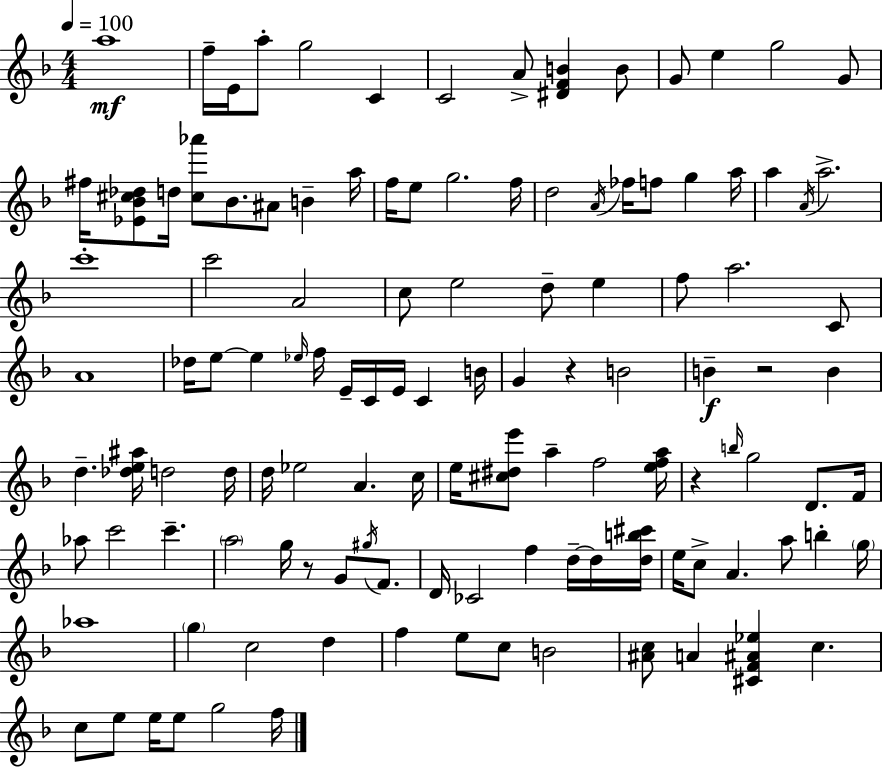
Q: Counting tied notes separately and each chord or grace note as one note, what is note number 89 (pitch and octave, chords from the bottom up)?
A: D5